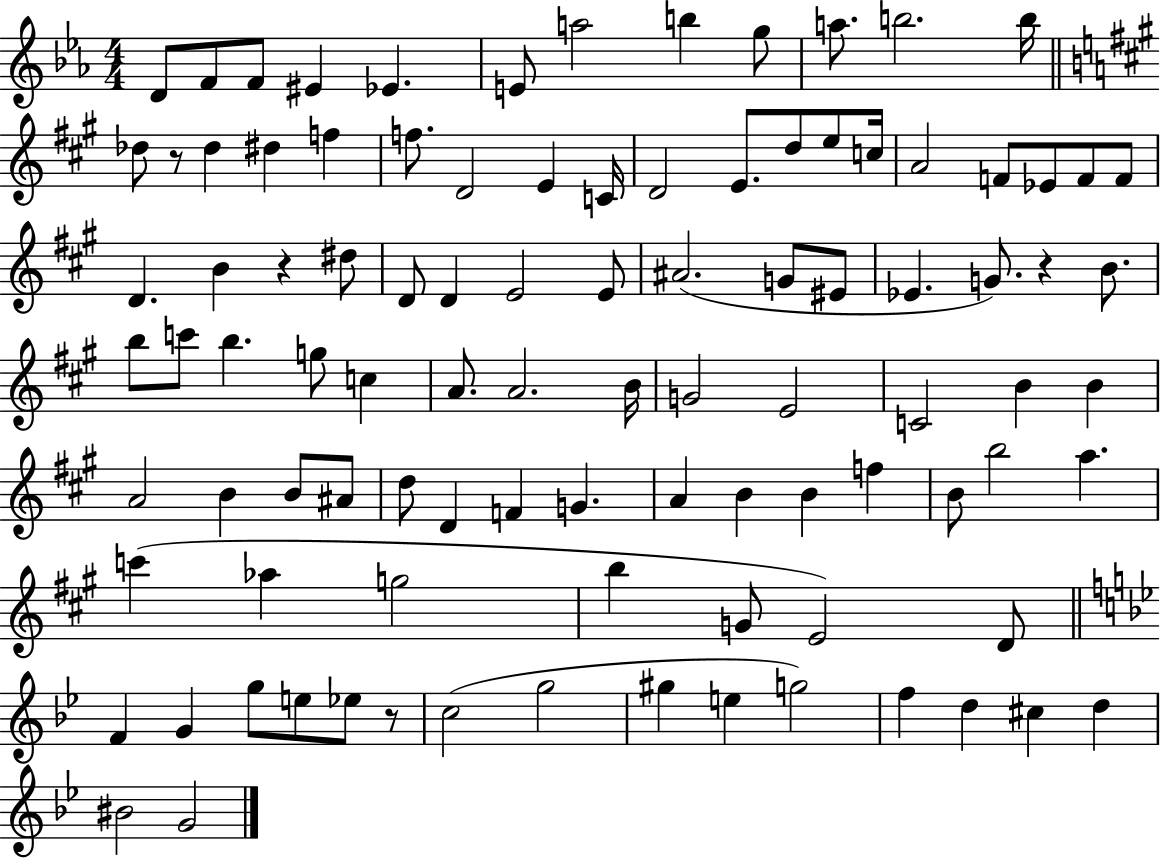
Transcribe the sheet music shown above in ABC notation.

X:1
T:
M:4/4
L:1/8
K:Eb
D F F ^E2 _E3 | =E =a4 =b2 g | =a3/2 =b6 =b/2 ||
K:A
_d z _d2 ^d2 =f2 | =f3/2 D4 E2 =C/2 | D4 E3/2 d e =c/2 | A4 =F _E =F =F |
D3 B2 z2 ^d | D D2 E4 E | (^A6 =G ^E | _E3 =G3/2) z2 B3/2 |
b =c' b3 =g =c2 | A3/2 A6 B/2 | =G4 E4 | =C4 B2 B2 |
A4 B2 B ^A | d D2 =F2 =G3 | A2 B2 B2 =f2 | B b4 a3 |
(=c'2 _a2 =g4 | b2 =G E4) D ||
K:Bb
F2 G2 g =e _e z | (c4 g4 | ^g2 =e2 =g4) | f2 d2 ^c2 d2 |
^B4 G4 |]